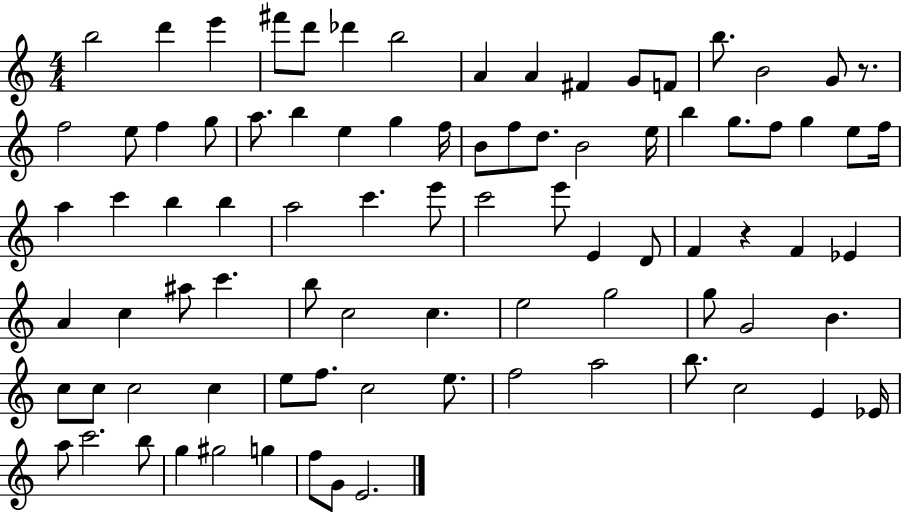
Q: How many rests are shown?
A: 2